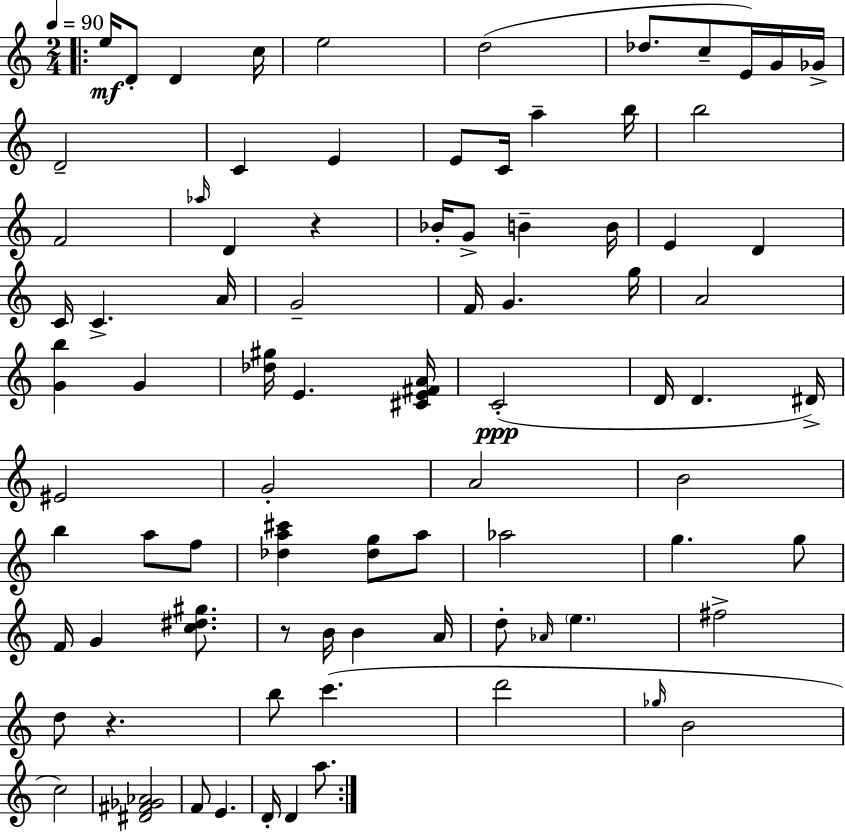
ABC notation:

X:1
T:
M:2/4
L:1/8
Q:1/4=90
K:C
|: !mf!e/2 .D D2 c/2 | e4 | (d4 | _d3/2 !tenuto!c E/2) G/2 !accent!_G/2 |
!tenuto!D4 | C2 E2 | E C/2 !tenuto!a2 b/2 | b4 |
F4 | {_a/2} D2 z2 | ._B/2 !accent!G !tenuto!=B2 =B/2 | E2 D2 |
C/2 !accent!C3 A/2 | !tenuto!G4 | F/2 G3 g/2 | A4 |
[Gb]2 G2 | [_d^g]/2 E3 [^CE^FA]/2 | (!ppp!.C4 | D/2 D3 !accent!^D/2) |
^E4 | .G4 | A4 | B4 |
b2 a f | [_da^c']2 [_dg] a | _a4 | g3 g |
F/2 G2 [c^d^g]3/2 | z B/2 B2 A/2 | .d {_A/2} e3 | !accent!^f4 |
d z3 | b (c'3 | d'4 | {_g/2} B4 |
c4) | [^D^F_G_A]4 | F E3 | .D/2 D2 a3/2 :|